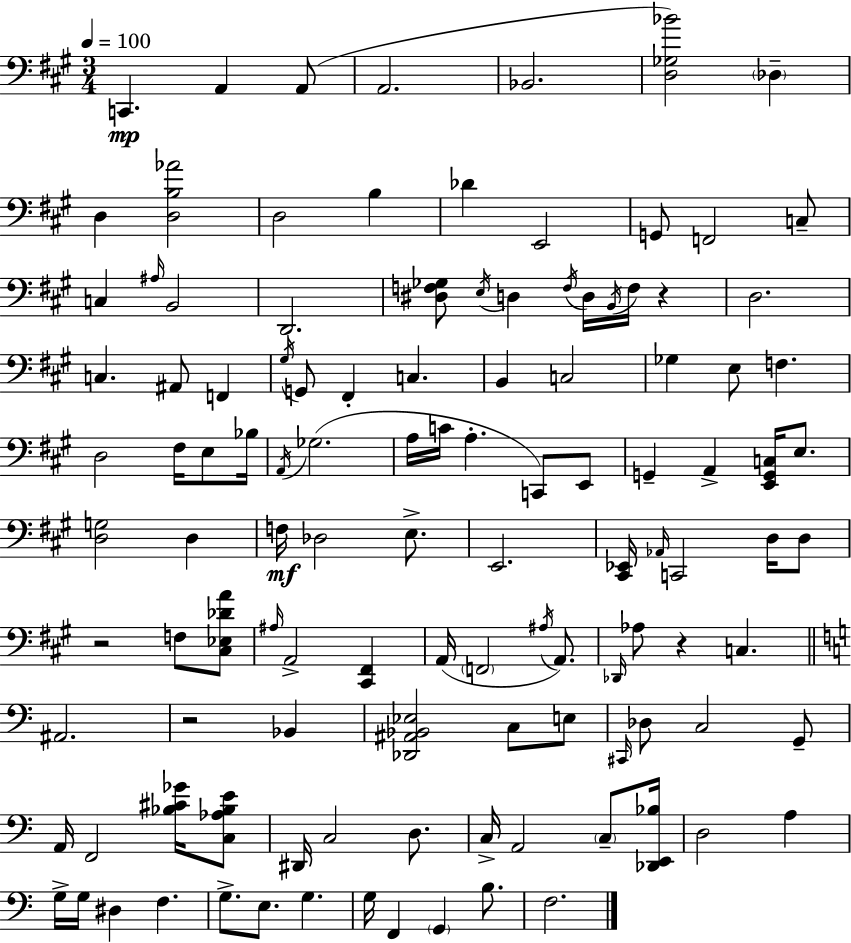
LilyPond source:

{
  \clef bass
  \numericTimeSignature
  \time 3/4
  \key a \major
  \tempo 4 = 100
  c,4.\mp a,4 a,8( | a,2. | bes,2. | <d ges bes'>2) \parenthesize des4-- | \break d4 <d b aes'>2 | d2 b4 | des'4 e,2 | g,8 f,2 c8-- | \break c4 \grace { ais16 } b,2 | d,2. | <dis f ges>8 \acciaccatura { e16 } d4 \acciaccatura { f16 } d16 \acciaccatura { b,16 } f16 r4 | d2. | \break c4. ais,8 f,4 | \acciaccatura { gis16 } g,8 fis,4-. c4. | b,4 c2 | ges4 e8 f4. | \break d2 fis16 e8 bes16 | \acciaccatura { a,16 }( ges2. | a16 c'16 a4.-. c,8) e,8 | g,4-- a,4-> <e, g, c>16 e8. | \break <d g>2 d4 | f16\mf des2 e8.-> | e,2. | <cis, ees,>16 \grace { aes,16 } c,2 d16 d8 | \break r2 f8 <cis ees des' a'>8 | \grace { ais16 } a,2-> <cis, fis,>4 | a,16( \parenthesize f,2 \acciaccatura { ais16 } a,8.) | \grace { des,16 } aes8 r4 c4. | \break \bar "||" \break \key a \minor ais,2. | r2 bes,4 | <des, ais, bes, ees>2 c8 e8 | \grace { cis,16 } des8 c2 g,8-- | \break a,16 f,2 <bes cis' ges'>16 <c aes bes e'>8 | dis,16 c2 d8. | c16-> a,2 \parenthesize c8-- <des, e, bes>16 | d2 a4 | \break g16-> g16 dis4 f4. | g8.-> e8. g4. | g16 f,4 \parenthesize g,4 b8. | f2. | \break \bar "|."
}